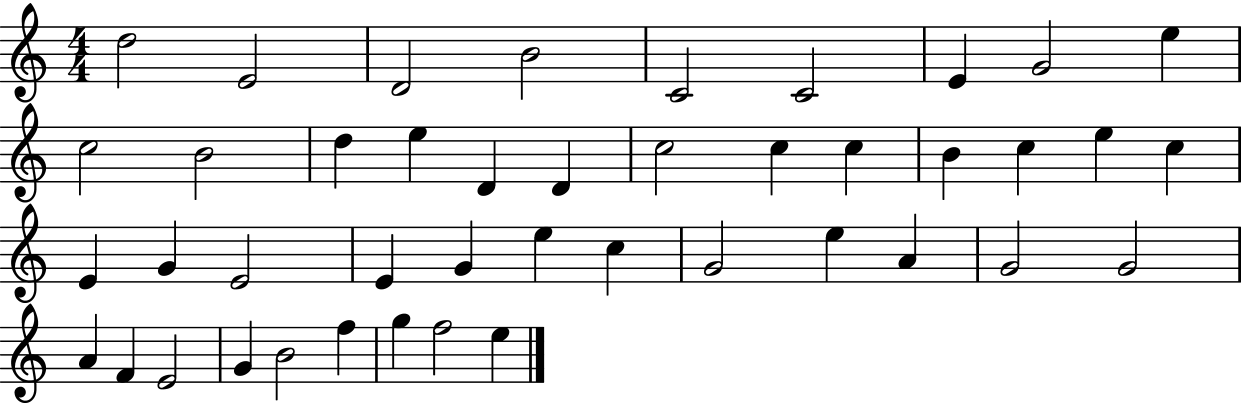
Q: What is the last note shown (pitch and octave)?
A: E5